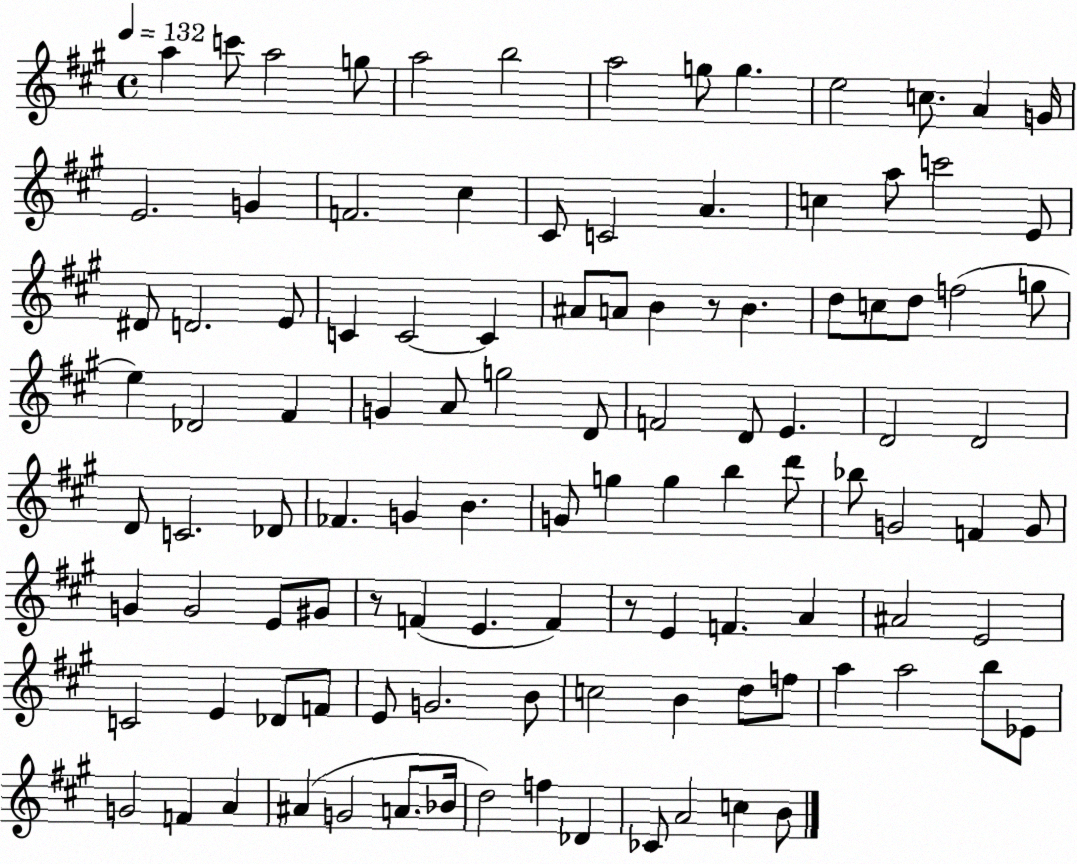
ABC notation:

X:1
T:
M:C
L:1/8
Q:1/4=132
K:A
a2 =c' a4 =g | a4 b4 | a4 =g =g3 | e4 =c3/2 A2 =G/2 |
E6 =G2 | =F6 c2 | C =C4 A3 | =c2 a =c'4 E |
^D =D6 E | =C2 =C4- =C2 | ^A =A B2 z B3 | d =c d (=f4 =g |
e2) _D4 F2 | =G2 A =g4 D | =F4 D E3 | D4 D4 |
D =C6 _D | _F3 =G2 B3 | =G =g2 =g2 b2 d' | _b =G4 =F2 =G |
=G2 =G4 E ^G | z (=F2 E3 =F2) | z E2 =F3 A2 | ^A4 E4 |
=C4 E2 _D =F | E =G6 B | =c4 B2 d =f | a2 a4 b _E |
=G4 =F2 A2 | (^A2 =G4 =A3/2 _B/2 | d4) =f2 _D2 | _C A4 =c2 B |]